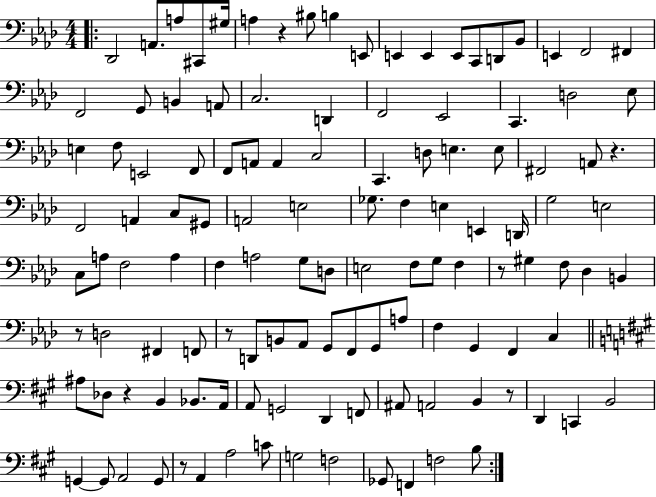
Db2/h A2/e. A3/e C#2/e G#3/s A3/q R/q B#3/e B3/q E2/e E2/q E2/q E2/e C2/e D2/e Bb2/e E2/q F2/h F#2/q F2/h G2/e B2/q A2/e C3/h. D2/q F2/h Eb2/h C2/q. D3/h Eb3/e E3/q F3/e E2/h F2/e F2/e A2/e A2/q C3/h C2/q. D3/e E3/q. E3/e F#2/h A2/e R/q. F2/h A2/q C3/e G#2/e A2/h E3/h Gb3/e. F3/q E3/q E2/q D2/s G3/h E3/h C3/e A3/e F3/h A3/q F3/q A3/h G3/e D3/e E3/h F3/e G3/e F3/q R/e G#3/q F3/e Db3/q B2/q R/e D3/h F#2/q F2/e R/e D2/e B2/e Ab2/e G2/e F2/e G2/e A3/e F3/q G2/q F2/q C3/q A#3/e Db3/e R/q B2/q Bb2/e. A2/s A2/e G2/h D2/q F2/e A#2/e A2/h B2/q R/e D2/q C2/q B2/h G2/q G2/e A2/h G2/e R/e A2/q A3/h C4/e G3/h F3/h Gb2/e F2/q F3/h B3/e